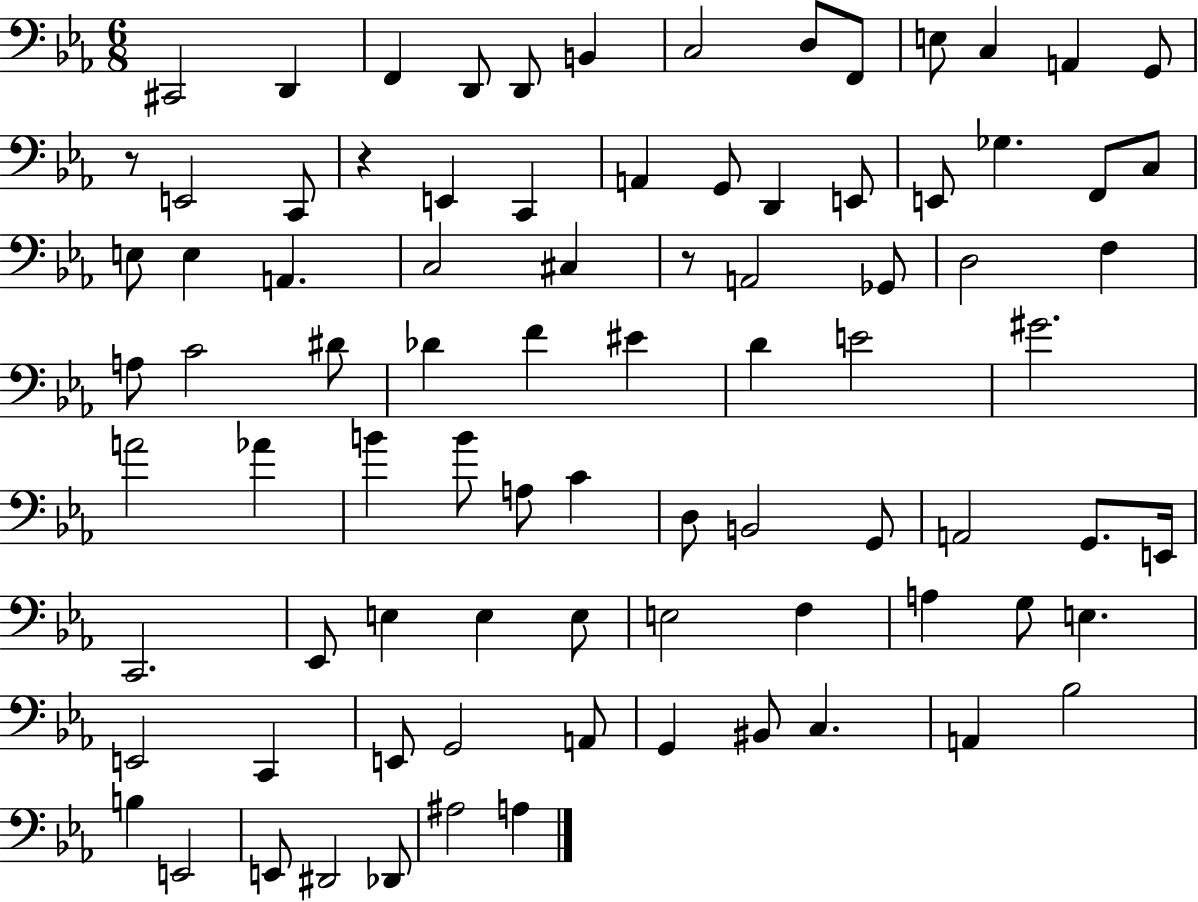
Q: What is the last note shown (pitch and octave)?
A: A3